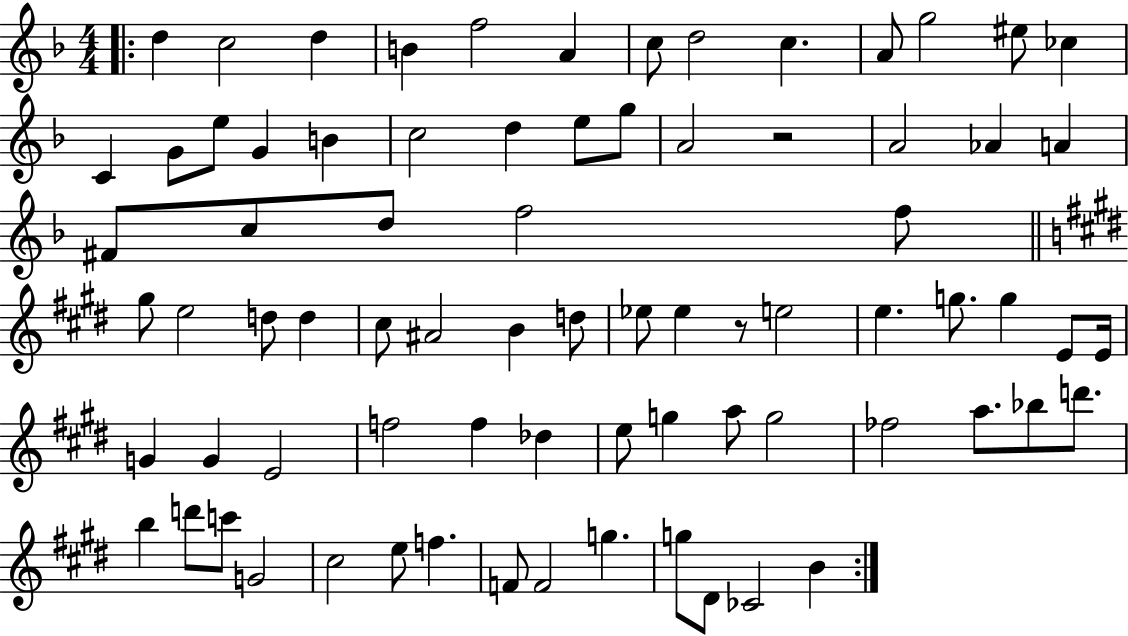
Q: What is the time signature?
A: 4/4